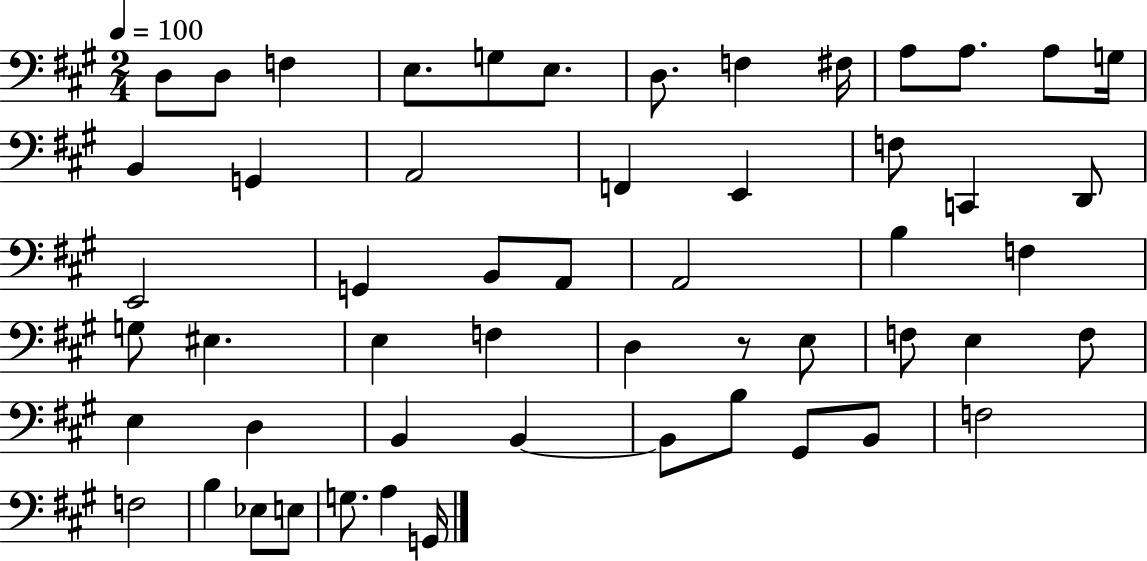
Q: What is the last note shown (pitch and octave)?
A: G2